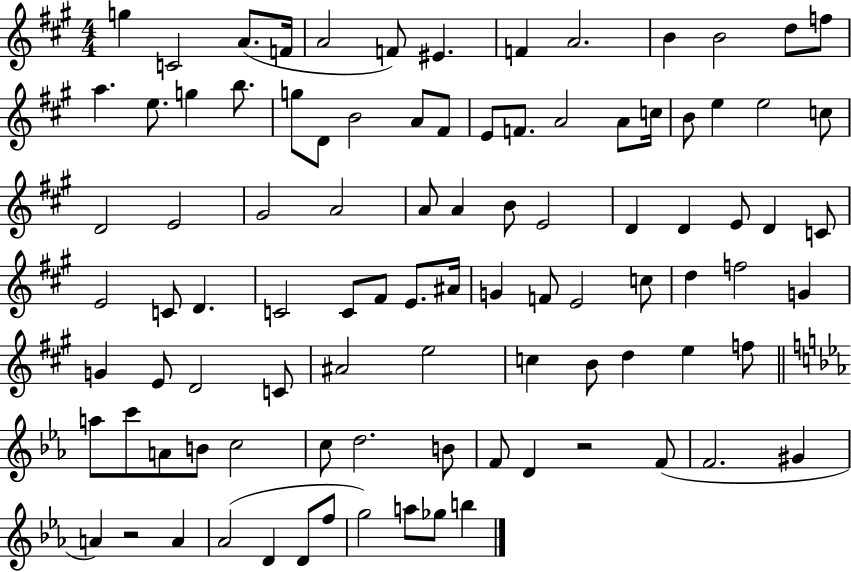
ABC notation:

X:1
T:
M:4/4
L:1/8
K:A
=g2 =C4 (A3/2 =F/2 | A4 =F) ^E3 | =F2 A6 | B2 B4 d =f |
a3 e3/2 =g2 b3/2 | =g D B4 A F | E =F3/2 A4 A =c/2 | B e2 e4 =c |
D4 E4 | G4 A4 | A A2 B E4 | D2 D2 E D2 =C |
E4 =C D3 | =C4 =C F E3/2 ^A/2 | =G2 =F E4 =c | d2 =f4 =G2 |
=G2 E D4 =C | ^A4 e4 | =c2 B d2 e2 =f ||
K:Eb
=a c' =A =B c4 | c d6 =B | F D2 z4 (F | F6 ^G2 |
=A2) z4 =A2 | (A4 D2 D f | g4) =a _g =b2 |]